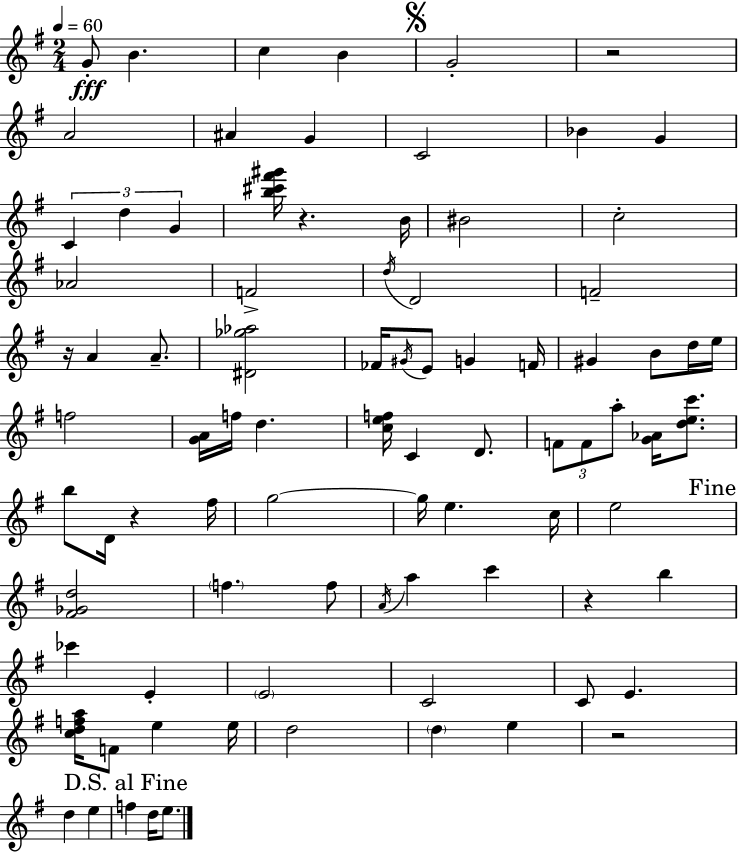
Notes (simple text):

G4/e B4/q. C5/q B4/q G4/h R/h A4/h A#4/q G4/q C4/h Bb4/q G4/q 3(C4/q D5/q G4/q) [B5,C#6,F#6,G#6]/s R/q. B4/s B#4/h C5/h Ab4/h F4/h {D5/s} D4/h F4/h R/s A4/q A4/e. [D#4,Gb5,Ab5]/h Fb4/s {G#4/s} E4/e G4/q F4/s G#4/q B4/e D5/s E5/s F5/h [G4,A4]/s F5/s D5/q. [C5,E5,F5]/s C4/q D4/e. 3(F4/e F4/e A5/e) [G4,Ab4]/s [D5,E5,C6]/e. B5/e D4/s R/q F#5/s G5/h G5/s E5/q. C5/s E5/h [F#4,Gb4,D5]/h F5/q. F5/e {A4/s} A5/q C6/q R/q B5/q Cb6/q E4/q E4/h C4/h C4/e E4/q. [C5,D5,F5,A5]/s F4/e E5/q E5/s D5/h D5/q E5/q R/h D5/q E5/q F5/q D5/s E5/e.